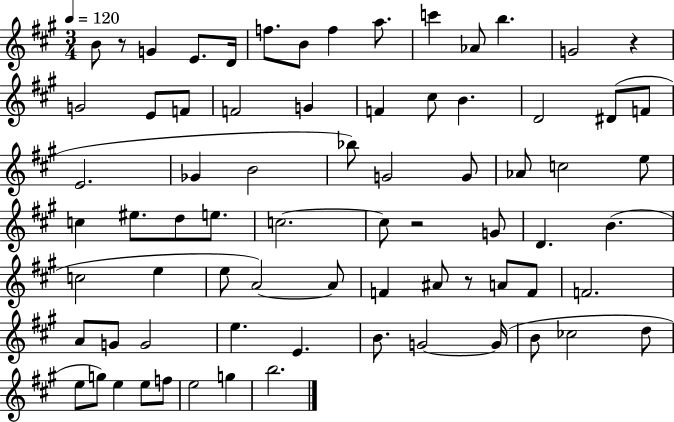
B4/e R/e G4/q E4/e. D4/s F5/e. B4/e F5/q A5/e. C6/q Ab4/e B5/q. G4/h R/q G4/h E4/e F4/e F4/h G4/q F4/q C#5/e B4/q. D4/h D#4/e F4/e E4/h. Gb4/q B4/h Bb5/e G4/h G4/e Ab4/e C5/h E5/e C5/q E#5/e. D5/e E5/e. C5/h. C5/e R/h G4/e D4/q. B4/q. C5/h E5/q E5/e A4/h A4/e F4/q A#4/e R/e A4/e F4/e F4/h. A4/e G4/e G4/h E5/q. E4/q. B4/e. G4/h G4/s B4/e Cb5/h D5/e E5/e G5/e E5/q E5/e F5/e E5/h G5/q B5/h.